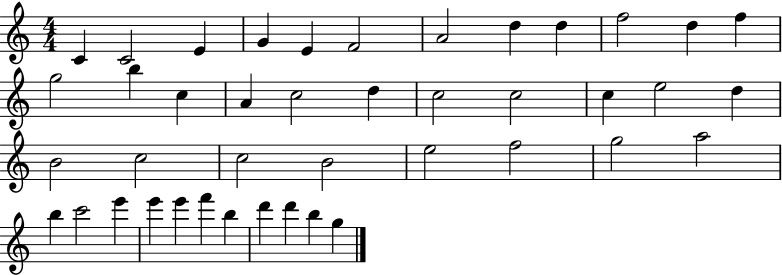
X:1
T:
M:4/4
L:1/8
K:C
C2 C4 E2 | G2 E2 F4 | A4 d2 d2 | f4 d2 f2 |
g4 b2 c2 | A2 c4 d2 | c4 c4 | c2 e4 d2 |
B4 c4 | c4 B4 | e4 f4 | g4 a4 |
b2 c'4 e'2 | e'2 e'2 f'2 b2 | d'2 d'2 b2 g2 |]